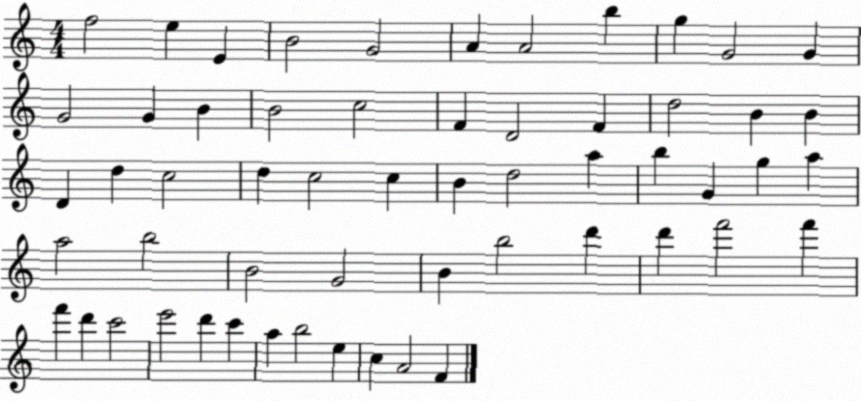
X:1
T:
M:4/4
L:1/8
K:C
f4 e2 E2 | B4 G4 | A2 A4 b2 | g2 G4 G2 |
G4 G2 B2 | B4 c4 | F2 D4 F2 | d4 B2 B2 |
D2 d2 c4 | d2 c4 c2 | B2 d4 a2 | b2 G2 g2 a2 |
a4 b4 | B4 G4 | B2 b4 d'2 | d'2 f'4 f'2 |
f'2 d'2 c'4 | e'4 d'2 c'2 | a2 b4 e2 | c2 A4 F2 |]